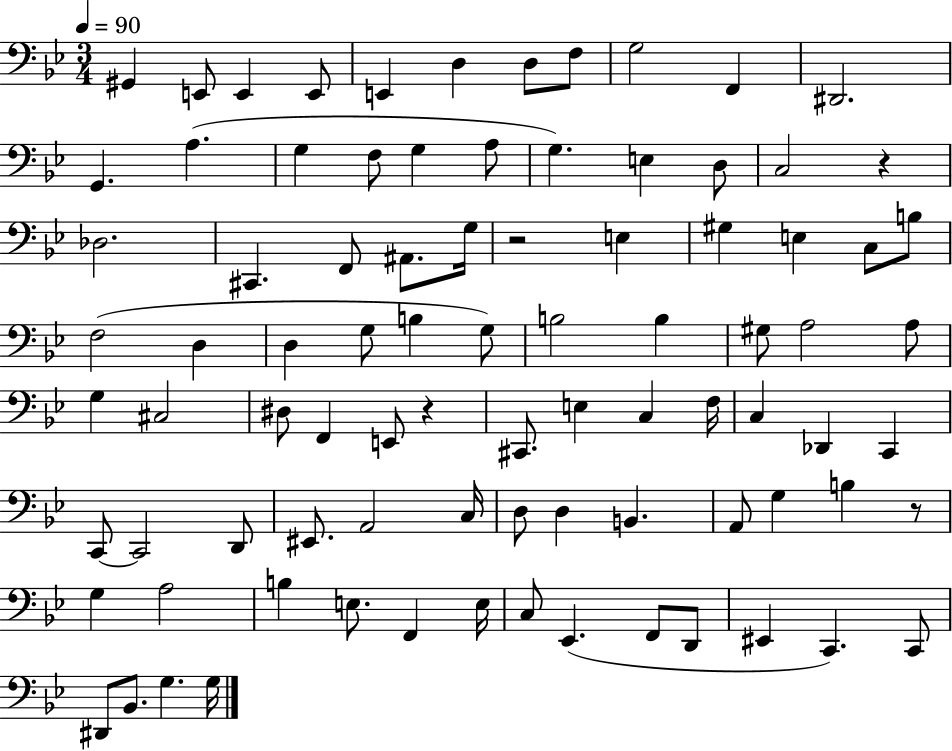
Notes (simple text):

G#2/q E2/e E2/q E2/e E2/q D3/q D3/e F3/e G3/h F2/q D#2/h. G2/q. A3/q. G3/q F3/e G3/q A3/e G3/q. E3/q D3/e C3/h R/q Db3/h. C#2/q. F2/e A#2/e. G3/s R/h E3/q G#3/q E3/q C3/e B3/e F3/h D3/q D3/q G3/e B3/q G3/e B3/h B3/q G#3/e A3/h A3/e G3/q C#3/h D#3/e F2/q E2/e R/q C#2/e. E3/q C3/q F3/s C3/q Db2/q C2/q C2/e C2/h D2/e E#2/e. A2/h C3/s D3/e D3/q B2/q. A2/e G3/q B3/q R/e G3/q A3/h B3/q E3/e. F2/q E3/s C3/e Eb2/q. F2/e D2/e E#2/q C2/q. C2/e D#2/e Bb2/e. G3/q. G3/s